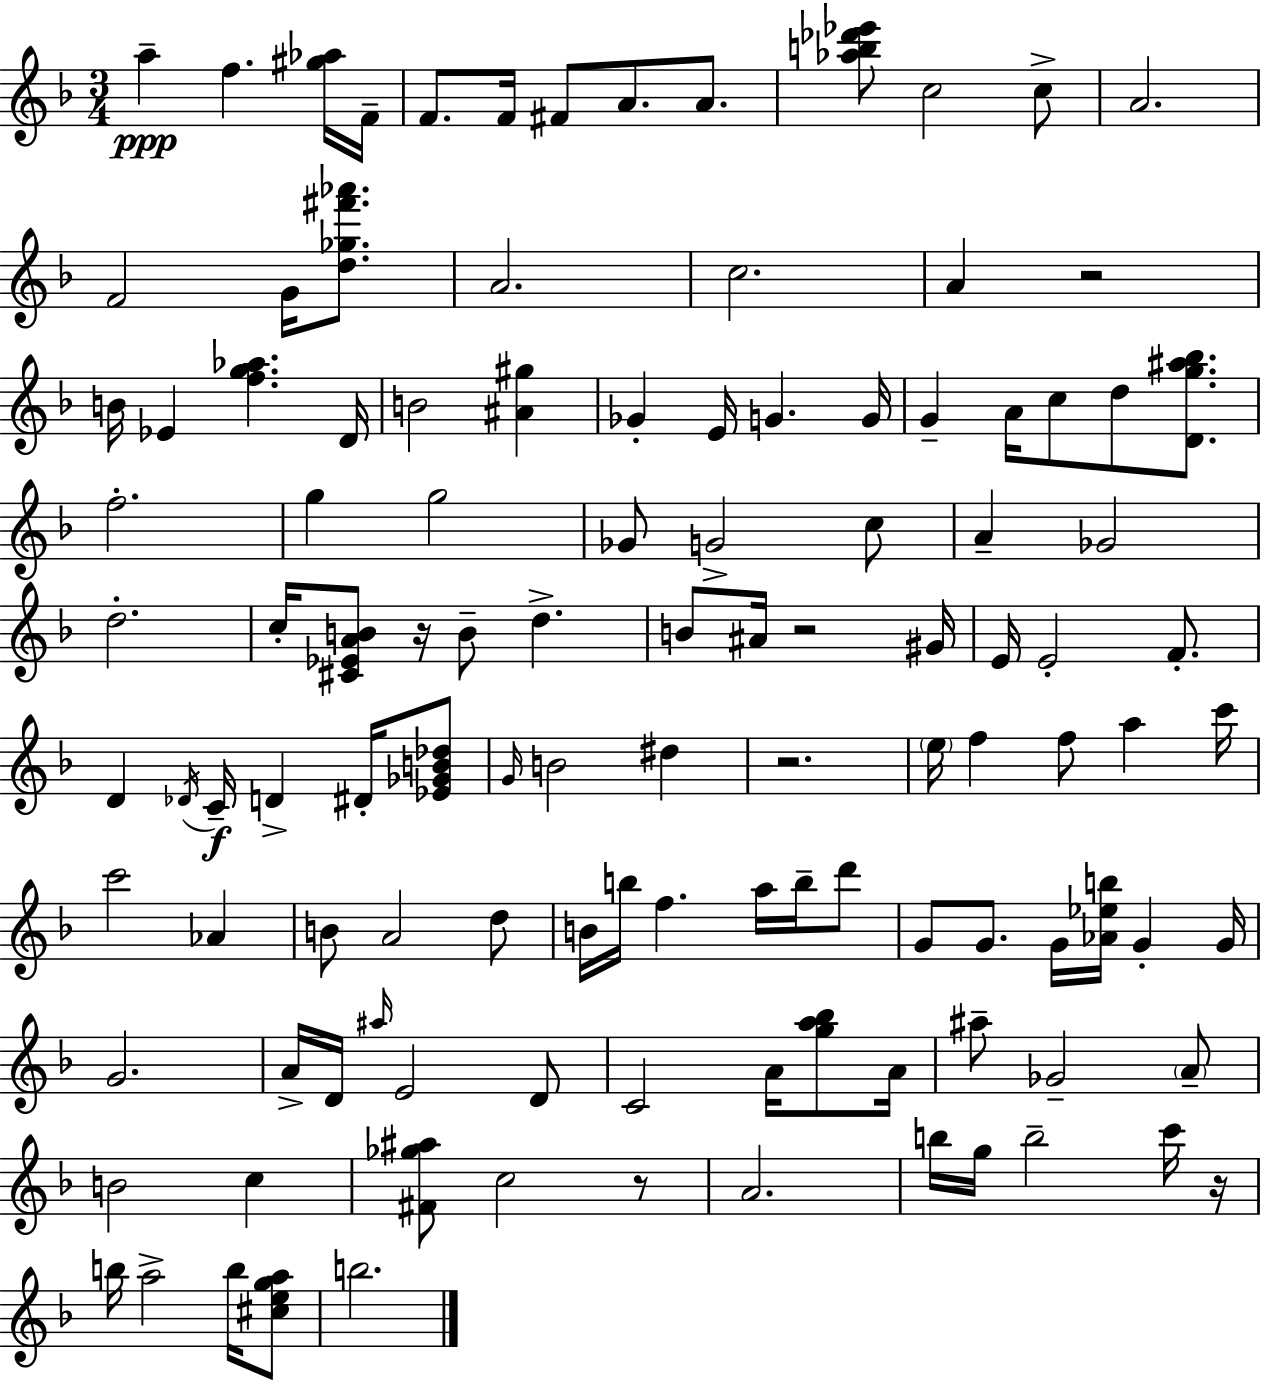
X:1
T:
M:3/4
L:1/8
K:F
!ppp!!tenuto!a2 f3 [^g_a]/2 !tenuto!F/2 | F3/2 F/2 ^F A3/2 A3/2 | [_a=b_d'_e'] c4 !accent!c | A6 |
F4 G/2 [d_g^f'_a']3/2 | A6 | c6 | A2 z4 |
=B/2 _E2 [fg_a]3 D/2 | =B4 [^A^g]2 | ._G2 E/2 =G3 =G/2 | !tenuto!G2 A/2 c d [Dg^ab]3/2 |
.f6 | g2 g4 | _G !accent!=G4 c | !tenuto!A2 _G4 |
.d6 | .c/2 [^C_EA=B] z/2 !tenuto!=B !accent!d3 | =B ^A/2 z4 ^G/2 | E/2 .E4 .F3/2 |
D2 {/_D/2} !f!!tenuto!C/2 !accent!=D2 .^D/2 [_E_G=B_d] | {G/2} =B4 ^d2 | z6 | e/2 f2 f a2 c'/2 |
c'4 _A2 | =B A4 d | =B/2 =b/2 f3 a/2 !tenuto!=b/2 d' | G G3/2 G/2 [_A_e=b]/2 .G2 G/2 |
G6 | !accent!A/2 D/2 {^a/2} E4 D | C4 A/2 [gab] A/2 | !tenuto!^a !tenuto!_G4 !tenuto!=A |
=B4 c2 | [^F_g^a] c4 z | A6 | =b/2 g/2 !tenuto!=b4 c'/2 z/2 |
=b/2 !accent!a4 =b/2 [^cega] | =b6 |]